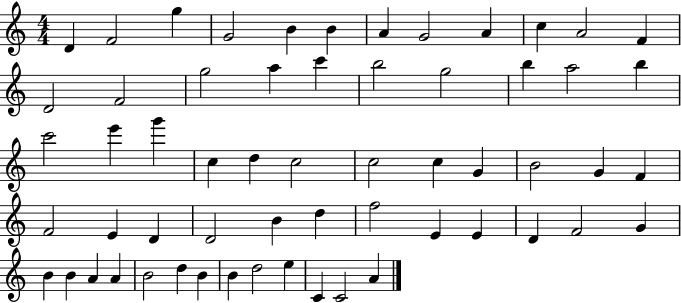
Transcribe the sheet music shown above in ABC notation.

X:1
T:
M:4/4
L:1/8
K:C
D2 F4 g2 | G4 B2 B2 | A2 G4 A2 | c2 A4 F2 |
D4 F4 | g4 a2 c'2 | b4 g4 | b2 a4 b2 |
c'4 e'2 g'2 | c2 d2 c4 | c4 c2 G2 | B4 G2 F2 |
F4 E2 D2 | D4 B2 d2 | f4 E2 E2 | D2 F4 G2 |
B2 B2 A2 A2 | B4 d2 B2 | B2 d4 e2 | C2 C4 A2 |]